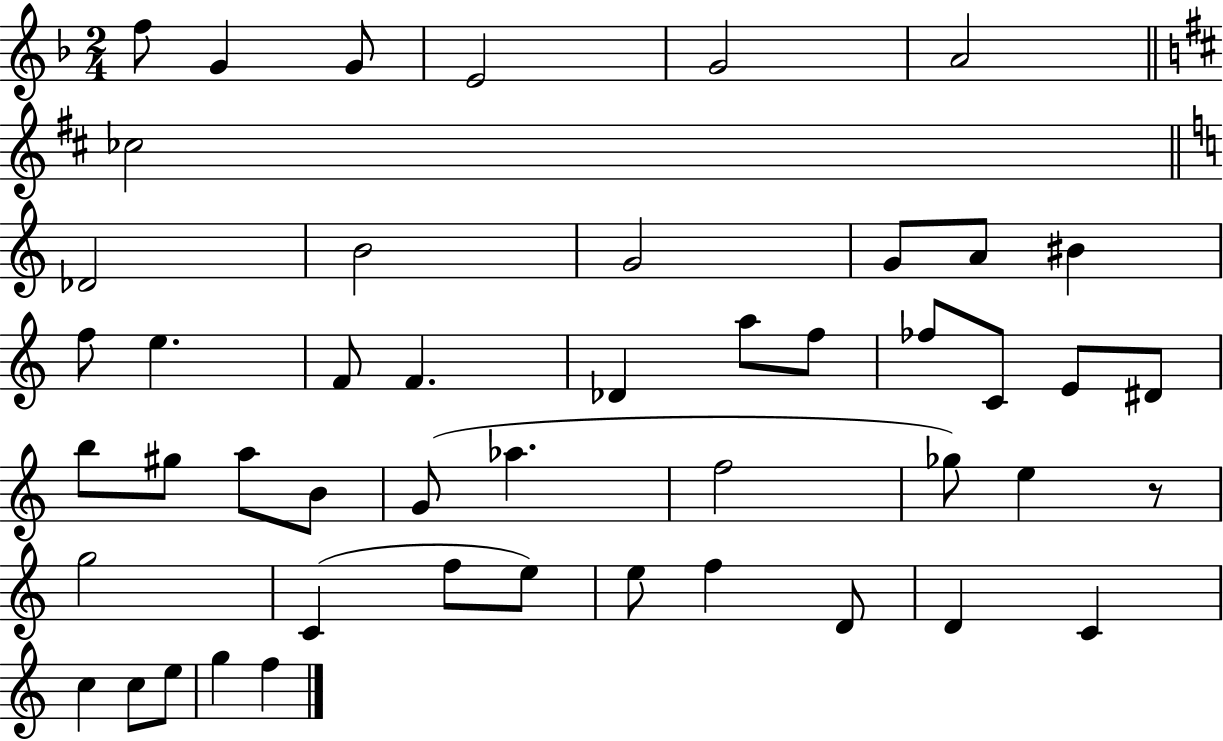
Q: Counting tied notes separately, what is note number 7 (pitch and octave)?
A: Cb5